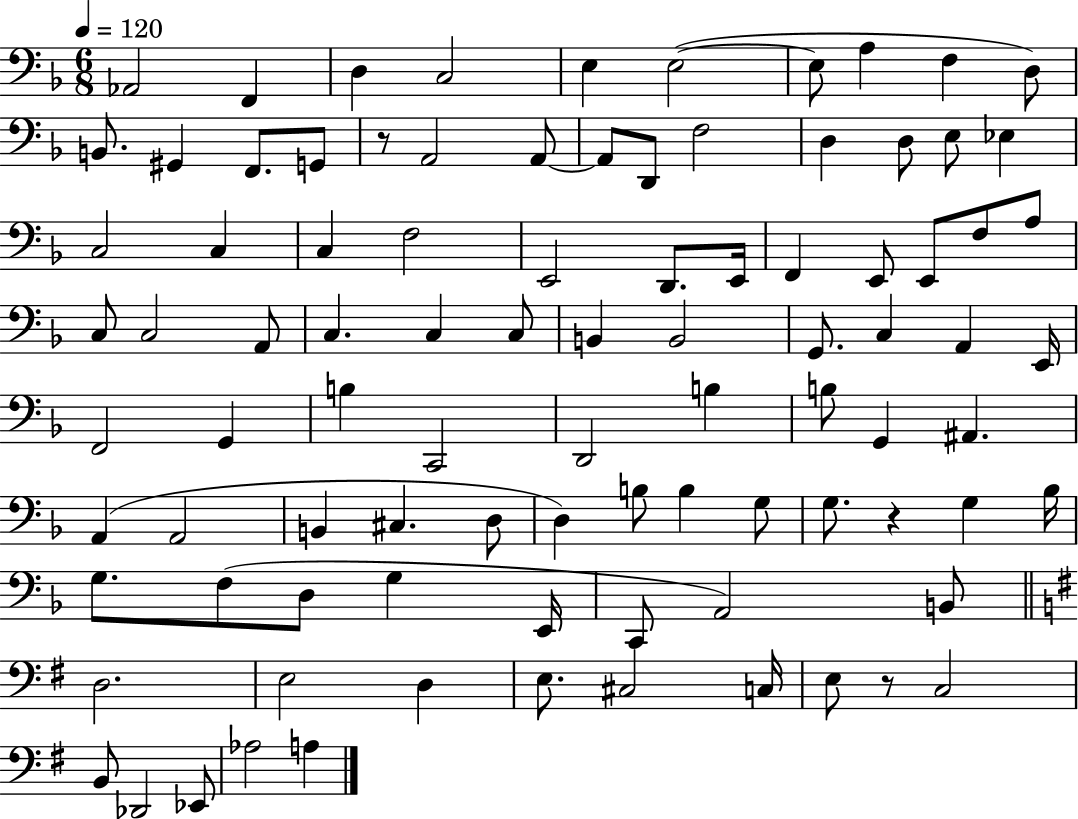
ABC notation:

X:1
T:
M:6/8
L:1/8
Q:1/4=120
K:F clef=bass
_A,,4 F,,2 | D,2 C,4 | E,2 (E,4- | E, A,2 F,2 D,) |
=B,,3/2 ^G,,2 F,,3/2 =G,, | z A,,4 A,,- | A,, D,, F,4 | D,2 D, E, _E,2 |
C,4 C,2 | C,2 F,4 | E,,4 D,,3/2 E,,/2 | F,,2 E,, E,, F, A, |
C, C,4 A,, | C,3 C,2 C, | =B,,2 =B,,4 | G,,3/2 C,2 A,,2 E,,/2 |
F,,4 G,,2 | =B,2 C,,4 | D,,4 =B,2 | =B, G,,2 ^A,,3 |
(A,,2 A,,4 | =B,,2 ^C,3 D, | D,2) =B, =B,2 G, | G,3/2 z2 G,2 B,/2 |
G,3/2 (F, D, G,2 E,,/2 | C,, A,,4) =B,, ||
K:G clef=bass
D,6 | E,4 D,2 | E,3/2 ^C,4 =C,/2 | E, z C,4 |
B,, _D,,4 _E,, | _A,4 =A,2 |]